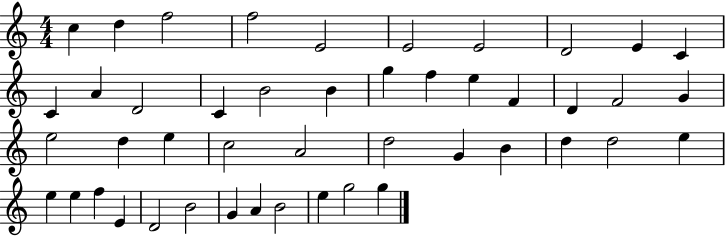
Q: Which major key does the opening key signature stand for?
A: C major